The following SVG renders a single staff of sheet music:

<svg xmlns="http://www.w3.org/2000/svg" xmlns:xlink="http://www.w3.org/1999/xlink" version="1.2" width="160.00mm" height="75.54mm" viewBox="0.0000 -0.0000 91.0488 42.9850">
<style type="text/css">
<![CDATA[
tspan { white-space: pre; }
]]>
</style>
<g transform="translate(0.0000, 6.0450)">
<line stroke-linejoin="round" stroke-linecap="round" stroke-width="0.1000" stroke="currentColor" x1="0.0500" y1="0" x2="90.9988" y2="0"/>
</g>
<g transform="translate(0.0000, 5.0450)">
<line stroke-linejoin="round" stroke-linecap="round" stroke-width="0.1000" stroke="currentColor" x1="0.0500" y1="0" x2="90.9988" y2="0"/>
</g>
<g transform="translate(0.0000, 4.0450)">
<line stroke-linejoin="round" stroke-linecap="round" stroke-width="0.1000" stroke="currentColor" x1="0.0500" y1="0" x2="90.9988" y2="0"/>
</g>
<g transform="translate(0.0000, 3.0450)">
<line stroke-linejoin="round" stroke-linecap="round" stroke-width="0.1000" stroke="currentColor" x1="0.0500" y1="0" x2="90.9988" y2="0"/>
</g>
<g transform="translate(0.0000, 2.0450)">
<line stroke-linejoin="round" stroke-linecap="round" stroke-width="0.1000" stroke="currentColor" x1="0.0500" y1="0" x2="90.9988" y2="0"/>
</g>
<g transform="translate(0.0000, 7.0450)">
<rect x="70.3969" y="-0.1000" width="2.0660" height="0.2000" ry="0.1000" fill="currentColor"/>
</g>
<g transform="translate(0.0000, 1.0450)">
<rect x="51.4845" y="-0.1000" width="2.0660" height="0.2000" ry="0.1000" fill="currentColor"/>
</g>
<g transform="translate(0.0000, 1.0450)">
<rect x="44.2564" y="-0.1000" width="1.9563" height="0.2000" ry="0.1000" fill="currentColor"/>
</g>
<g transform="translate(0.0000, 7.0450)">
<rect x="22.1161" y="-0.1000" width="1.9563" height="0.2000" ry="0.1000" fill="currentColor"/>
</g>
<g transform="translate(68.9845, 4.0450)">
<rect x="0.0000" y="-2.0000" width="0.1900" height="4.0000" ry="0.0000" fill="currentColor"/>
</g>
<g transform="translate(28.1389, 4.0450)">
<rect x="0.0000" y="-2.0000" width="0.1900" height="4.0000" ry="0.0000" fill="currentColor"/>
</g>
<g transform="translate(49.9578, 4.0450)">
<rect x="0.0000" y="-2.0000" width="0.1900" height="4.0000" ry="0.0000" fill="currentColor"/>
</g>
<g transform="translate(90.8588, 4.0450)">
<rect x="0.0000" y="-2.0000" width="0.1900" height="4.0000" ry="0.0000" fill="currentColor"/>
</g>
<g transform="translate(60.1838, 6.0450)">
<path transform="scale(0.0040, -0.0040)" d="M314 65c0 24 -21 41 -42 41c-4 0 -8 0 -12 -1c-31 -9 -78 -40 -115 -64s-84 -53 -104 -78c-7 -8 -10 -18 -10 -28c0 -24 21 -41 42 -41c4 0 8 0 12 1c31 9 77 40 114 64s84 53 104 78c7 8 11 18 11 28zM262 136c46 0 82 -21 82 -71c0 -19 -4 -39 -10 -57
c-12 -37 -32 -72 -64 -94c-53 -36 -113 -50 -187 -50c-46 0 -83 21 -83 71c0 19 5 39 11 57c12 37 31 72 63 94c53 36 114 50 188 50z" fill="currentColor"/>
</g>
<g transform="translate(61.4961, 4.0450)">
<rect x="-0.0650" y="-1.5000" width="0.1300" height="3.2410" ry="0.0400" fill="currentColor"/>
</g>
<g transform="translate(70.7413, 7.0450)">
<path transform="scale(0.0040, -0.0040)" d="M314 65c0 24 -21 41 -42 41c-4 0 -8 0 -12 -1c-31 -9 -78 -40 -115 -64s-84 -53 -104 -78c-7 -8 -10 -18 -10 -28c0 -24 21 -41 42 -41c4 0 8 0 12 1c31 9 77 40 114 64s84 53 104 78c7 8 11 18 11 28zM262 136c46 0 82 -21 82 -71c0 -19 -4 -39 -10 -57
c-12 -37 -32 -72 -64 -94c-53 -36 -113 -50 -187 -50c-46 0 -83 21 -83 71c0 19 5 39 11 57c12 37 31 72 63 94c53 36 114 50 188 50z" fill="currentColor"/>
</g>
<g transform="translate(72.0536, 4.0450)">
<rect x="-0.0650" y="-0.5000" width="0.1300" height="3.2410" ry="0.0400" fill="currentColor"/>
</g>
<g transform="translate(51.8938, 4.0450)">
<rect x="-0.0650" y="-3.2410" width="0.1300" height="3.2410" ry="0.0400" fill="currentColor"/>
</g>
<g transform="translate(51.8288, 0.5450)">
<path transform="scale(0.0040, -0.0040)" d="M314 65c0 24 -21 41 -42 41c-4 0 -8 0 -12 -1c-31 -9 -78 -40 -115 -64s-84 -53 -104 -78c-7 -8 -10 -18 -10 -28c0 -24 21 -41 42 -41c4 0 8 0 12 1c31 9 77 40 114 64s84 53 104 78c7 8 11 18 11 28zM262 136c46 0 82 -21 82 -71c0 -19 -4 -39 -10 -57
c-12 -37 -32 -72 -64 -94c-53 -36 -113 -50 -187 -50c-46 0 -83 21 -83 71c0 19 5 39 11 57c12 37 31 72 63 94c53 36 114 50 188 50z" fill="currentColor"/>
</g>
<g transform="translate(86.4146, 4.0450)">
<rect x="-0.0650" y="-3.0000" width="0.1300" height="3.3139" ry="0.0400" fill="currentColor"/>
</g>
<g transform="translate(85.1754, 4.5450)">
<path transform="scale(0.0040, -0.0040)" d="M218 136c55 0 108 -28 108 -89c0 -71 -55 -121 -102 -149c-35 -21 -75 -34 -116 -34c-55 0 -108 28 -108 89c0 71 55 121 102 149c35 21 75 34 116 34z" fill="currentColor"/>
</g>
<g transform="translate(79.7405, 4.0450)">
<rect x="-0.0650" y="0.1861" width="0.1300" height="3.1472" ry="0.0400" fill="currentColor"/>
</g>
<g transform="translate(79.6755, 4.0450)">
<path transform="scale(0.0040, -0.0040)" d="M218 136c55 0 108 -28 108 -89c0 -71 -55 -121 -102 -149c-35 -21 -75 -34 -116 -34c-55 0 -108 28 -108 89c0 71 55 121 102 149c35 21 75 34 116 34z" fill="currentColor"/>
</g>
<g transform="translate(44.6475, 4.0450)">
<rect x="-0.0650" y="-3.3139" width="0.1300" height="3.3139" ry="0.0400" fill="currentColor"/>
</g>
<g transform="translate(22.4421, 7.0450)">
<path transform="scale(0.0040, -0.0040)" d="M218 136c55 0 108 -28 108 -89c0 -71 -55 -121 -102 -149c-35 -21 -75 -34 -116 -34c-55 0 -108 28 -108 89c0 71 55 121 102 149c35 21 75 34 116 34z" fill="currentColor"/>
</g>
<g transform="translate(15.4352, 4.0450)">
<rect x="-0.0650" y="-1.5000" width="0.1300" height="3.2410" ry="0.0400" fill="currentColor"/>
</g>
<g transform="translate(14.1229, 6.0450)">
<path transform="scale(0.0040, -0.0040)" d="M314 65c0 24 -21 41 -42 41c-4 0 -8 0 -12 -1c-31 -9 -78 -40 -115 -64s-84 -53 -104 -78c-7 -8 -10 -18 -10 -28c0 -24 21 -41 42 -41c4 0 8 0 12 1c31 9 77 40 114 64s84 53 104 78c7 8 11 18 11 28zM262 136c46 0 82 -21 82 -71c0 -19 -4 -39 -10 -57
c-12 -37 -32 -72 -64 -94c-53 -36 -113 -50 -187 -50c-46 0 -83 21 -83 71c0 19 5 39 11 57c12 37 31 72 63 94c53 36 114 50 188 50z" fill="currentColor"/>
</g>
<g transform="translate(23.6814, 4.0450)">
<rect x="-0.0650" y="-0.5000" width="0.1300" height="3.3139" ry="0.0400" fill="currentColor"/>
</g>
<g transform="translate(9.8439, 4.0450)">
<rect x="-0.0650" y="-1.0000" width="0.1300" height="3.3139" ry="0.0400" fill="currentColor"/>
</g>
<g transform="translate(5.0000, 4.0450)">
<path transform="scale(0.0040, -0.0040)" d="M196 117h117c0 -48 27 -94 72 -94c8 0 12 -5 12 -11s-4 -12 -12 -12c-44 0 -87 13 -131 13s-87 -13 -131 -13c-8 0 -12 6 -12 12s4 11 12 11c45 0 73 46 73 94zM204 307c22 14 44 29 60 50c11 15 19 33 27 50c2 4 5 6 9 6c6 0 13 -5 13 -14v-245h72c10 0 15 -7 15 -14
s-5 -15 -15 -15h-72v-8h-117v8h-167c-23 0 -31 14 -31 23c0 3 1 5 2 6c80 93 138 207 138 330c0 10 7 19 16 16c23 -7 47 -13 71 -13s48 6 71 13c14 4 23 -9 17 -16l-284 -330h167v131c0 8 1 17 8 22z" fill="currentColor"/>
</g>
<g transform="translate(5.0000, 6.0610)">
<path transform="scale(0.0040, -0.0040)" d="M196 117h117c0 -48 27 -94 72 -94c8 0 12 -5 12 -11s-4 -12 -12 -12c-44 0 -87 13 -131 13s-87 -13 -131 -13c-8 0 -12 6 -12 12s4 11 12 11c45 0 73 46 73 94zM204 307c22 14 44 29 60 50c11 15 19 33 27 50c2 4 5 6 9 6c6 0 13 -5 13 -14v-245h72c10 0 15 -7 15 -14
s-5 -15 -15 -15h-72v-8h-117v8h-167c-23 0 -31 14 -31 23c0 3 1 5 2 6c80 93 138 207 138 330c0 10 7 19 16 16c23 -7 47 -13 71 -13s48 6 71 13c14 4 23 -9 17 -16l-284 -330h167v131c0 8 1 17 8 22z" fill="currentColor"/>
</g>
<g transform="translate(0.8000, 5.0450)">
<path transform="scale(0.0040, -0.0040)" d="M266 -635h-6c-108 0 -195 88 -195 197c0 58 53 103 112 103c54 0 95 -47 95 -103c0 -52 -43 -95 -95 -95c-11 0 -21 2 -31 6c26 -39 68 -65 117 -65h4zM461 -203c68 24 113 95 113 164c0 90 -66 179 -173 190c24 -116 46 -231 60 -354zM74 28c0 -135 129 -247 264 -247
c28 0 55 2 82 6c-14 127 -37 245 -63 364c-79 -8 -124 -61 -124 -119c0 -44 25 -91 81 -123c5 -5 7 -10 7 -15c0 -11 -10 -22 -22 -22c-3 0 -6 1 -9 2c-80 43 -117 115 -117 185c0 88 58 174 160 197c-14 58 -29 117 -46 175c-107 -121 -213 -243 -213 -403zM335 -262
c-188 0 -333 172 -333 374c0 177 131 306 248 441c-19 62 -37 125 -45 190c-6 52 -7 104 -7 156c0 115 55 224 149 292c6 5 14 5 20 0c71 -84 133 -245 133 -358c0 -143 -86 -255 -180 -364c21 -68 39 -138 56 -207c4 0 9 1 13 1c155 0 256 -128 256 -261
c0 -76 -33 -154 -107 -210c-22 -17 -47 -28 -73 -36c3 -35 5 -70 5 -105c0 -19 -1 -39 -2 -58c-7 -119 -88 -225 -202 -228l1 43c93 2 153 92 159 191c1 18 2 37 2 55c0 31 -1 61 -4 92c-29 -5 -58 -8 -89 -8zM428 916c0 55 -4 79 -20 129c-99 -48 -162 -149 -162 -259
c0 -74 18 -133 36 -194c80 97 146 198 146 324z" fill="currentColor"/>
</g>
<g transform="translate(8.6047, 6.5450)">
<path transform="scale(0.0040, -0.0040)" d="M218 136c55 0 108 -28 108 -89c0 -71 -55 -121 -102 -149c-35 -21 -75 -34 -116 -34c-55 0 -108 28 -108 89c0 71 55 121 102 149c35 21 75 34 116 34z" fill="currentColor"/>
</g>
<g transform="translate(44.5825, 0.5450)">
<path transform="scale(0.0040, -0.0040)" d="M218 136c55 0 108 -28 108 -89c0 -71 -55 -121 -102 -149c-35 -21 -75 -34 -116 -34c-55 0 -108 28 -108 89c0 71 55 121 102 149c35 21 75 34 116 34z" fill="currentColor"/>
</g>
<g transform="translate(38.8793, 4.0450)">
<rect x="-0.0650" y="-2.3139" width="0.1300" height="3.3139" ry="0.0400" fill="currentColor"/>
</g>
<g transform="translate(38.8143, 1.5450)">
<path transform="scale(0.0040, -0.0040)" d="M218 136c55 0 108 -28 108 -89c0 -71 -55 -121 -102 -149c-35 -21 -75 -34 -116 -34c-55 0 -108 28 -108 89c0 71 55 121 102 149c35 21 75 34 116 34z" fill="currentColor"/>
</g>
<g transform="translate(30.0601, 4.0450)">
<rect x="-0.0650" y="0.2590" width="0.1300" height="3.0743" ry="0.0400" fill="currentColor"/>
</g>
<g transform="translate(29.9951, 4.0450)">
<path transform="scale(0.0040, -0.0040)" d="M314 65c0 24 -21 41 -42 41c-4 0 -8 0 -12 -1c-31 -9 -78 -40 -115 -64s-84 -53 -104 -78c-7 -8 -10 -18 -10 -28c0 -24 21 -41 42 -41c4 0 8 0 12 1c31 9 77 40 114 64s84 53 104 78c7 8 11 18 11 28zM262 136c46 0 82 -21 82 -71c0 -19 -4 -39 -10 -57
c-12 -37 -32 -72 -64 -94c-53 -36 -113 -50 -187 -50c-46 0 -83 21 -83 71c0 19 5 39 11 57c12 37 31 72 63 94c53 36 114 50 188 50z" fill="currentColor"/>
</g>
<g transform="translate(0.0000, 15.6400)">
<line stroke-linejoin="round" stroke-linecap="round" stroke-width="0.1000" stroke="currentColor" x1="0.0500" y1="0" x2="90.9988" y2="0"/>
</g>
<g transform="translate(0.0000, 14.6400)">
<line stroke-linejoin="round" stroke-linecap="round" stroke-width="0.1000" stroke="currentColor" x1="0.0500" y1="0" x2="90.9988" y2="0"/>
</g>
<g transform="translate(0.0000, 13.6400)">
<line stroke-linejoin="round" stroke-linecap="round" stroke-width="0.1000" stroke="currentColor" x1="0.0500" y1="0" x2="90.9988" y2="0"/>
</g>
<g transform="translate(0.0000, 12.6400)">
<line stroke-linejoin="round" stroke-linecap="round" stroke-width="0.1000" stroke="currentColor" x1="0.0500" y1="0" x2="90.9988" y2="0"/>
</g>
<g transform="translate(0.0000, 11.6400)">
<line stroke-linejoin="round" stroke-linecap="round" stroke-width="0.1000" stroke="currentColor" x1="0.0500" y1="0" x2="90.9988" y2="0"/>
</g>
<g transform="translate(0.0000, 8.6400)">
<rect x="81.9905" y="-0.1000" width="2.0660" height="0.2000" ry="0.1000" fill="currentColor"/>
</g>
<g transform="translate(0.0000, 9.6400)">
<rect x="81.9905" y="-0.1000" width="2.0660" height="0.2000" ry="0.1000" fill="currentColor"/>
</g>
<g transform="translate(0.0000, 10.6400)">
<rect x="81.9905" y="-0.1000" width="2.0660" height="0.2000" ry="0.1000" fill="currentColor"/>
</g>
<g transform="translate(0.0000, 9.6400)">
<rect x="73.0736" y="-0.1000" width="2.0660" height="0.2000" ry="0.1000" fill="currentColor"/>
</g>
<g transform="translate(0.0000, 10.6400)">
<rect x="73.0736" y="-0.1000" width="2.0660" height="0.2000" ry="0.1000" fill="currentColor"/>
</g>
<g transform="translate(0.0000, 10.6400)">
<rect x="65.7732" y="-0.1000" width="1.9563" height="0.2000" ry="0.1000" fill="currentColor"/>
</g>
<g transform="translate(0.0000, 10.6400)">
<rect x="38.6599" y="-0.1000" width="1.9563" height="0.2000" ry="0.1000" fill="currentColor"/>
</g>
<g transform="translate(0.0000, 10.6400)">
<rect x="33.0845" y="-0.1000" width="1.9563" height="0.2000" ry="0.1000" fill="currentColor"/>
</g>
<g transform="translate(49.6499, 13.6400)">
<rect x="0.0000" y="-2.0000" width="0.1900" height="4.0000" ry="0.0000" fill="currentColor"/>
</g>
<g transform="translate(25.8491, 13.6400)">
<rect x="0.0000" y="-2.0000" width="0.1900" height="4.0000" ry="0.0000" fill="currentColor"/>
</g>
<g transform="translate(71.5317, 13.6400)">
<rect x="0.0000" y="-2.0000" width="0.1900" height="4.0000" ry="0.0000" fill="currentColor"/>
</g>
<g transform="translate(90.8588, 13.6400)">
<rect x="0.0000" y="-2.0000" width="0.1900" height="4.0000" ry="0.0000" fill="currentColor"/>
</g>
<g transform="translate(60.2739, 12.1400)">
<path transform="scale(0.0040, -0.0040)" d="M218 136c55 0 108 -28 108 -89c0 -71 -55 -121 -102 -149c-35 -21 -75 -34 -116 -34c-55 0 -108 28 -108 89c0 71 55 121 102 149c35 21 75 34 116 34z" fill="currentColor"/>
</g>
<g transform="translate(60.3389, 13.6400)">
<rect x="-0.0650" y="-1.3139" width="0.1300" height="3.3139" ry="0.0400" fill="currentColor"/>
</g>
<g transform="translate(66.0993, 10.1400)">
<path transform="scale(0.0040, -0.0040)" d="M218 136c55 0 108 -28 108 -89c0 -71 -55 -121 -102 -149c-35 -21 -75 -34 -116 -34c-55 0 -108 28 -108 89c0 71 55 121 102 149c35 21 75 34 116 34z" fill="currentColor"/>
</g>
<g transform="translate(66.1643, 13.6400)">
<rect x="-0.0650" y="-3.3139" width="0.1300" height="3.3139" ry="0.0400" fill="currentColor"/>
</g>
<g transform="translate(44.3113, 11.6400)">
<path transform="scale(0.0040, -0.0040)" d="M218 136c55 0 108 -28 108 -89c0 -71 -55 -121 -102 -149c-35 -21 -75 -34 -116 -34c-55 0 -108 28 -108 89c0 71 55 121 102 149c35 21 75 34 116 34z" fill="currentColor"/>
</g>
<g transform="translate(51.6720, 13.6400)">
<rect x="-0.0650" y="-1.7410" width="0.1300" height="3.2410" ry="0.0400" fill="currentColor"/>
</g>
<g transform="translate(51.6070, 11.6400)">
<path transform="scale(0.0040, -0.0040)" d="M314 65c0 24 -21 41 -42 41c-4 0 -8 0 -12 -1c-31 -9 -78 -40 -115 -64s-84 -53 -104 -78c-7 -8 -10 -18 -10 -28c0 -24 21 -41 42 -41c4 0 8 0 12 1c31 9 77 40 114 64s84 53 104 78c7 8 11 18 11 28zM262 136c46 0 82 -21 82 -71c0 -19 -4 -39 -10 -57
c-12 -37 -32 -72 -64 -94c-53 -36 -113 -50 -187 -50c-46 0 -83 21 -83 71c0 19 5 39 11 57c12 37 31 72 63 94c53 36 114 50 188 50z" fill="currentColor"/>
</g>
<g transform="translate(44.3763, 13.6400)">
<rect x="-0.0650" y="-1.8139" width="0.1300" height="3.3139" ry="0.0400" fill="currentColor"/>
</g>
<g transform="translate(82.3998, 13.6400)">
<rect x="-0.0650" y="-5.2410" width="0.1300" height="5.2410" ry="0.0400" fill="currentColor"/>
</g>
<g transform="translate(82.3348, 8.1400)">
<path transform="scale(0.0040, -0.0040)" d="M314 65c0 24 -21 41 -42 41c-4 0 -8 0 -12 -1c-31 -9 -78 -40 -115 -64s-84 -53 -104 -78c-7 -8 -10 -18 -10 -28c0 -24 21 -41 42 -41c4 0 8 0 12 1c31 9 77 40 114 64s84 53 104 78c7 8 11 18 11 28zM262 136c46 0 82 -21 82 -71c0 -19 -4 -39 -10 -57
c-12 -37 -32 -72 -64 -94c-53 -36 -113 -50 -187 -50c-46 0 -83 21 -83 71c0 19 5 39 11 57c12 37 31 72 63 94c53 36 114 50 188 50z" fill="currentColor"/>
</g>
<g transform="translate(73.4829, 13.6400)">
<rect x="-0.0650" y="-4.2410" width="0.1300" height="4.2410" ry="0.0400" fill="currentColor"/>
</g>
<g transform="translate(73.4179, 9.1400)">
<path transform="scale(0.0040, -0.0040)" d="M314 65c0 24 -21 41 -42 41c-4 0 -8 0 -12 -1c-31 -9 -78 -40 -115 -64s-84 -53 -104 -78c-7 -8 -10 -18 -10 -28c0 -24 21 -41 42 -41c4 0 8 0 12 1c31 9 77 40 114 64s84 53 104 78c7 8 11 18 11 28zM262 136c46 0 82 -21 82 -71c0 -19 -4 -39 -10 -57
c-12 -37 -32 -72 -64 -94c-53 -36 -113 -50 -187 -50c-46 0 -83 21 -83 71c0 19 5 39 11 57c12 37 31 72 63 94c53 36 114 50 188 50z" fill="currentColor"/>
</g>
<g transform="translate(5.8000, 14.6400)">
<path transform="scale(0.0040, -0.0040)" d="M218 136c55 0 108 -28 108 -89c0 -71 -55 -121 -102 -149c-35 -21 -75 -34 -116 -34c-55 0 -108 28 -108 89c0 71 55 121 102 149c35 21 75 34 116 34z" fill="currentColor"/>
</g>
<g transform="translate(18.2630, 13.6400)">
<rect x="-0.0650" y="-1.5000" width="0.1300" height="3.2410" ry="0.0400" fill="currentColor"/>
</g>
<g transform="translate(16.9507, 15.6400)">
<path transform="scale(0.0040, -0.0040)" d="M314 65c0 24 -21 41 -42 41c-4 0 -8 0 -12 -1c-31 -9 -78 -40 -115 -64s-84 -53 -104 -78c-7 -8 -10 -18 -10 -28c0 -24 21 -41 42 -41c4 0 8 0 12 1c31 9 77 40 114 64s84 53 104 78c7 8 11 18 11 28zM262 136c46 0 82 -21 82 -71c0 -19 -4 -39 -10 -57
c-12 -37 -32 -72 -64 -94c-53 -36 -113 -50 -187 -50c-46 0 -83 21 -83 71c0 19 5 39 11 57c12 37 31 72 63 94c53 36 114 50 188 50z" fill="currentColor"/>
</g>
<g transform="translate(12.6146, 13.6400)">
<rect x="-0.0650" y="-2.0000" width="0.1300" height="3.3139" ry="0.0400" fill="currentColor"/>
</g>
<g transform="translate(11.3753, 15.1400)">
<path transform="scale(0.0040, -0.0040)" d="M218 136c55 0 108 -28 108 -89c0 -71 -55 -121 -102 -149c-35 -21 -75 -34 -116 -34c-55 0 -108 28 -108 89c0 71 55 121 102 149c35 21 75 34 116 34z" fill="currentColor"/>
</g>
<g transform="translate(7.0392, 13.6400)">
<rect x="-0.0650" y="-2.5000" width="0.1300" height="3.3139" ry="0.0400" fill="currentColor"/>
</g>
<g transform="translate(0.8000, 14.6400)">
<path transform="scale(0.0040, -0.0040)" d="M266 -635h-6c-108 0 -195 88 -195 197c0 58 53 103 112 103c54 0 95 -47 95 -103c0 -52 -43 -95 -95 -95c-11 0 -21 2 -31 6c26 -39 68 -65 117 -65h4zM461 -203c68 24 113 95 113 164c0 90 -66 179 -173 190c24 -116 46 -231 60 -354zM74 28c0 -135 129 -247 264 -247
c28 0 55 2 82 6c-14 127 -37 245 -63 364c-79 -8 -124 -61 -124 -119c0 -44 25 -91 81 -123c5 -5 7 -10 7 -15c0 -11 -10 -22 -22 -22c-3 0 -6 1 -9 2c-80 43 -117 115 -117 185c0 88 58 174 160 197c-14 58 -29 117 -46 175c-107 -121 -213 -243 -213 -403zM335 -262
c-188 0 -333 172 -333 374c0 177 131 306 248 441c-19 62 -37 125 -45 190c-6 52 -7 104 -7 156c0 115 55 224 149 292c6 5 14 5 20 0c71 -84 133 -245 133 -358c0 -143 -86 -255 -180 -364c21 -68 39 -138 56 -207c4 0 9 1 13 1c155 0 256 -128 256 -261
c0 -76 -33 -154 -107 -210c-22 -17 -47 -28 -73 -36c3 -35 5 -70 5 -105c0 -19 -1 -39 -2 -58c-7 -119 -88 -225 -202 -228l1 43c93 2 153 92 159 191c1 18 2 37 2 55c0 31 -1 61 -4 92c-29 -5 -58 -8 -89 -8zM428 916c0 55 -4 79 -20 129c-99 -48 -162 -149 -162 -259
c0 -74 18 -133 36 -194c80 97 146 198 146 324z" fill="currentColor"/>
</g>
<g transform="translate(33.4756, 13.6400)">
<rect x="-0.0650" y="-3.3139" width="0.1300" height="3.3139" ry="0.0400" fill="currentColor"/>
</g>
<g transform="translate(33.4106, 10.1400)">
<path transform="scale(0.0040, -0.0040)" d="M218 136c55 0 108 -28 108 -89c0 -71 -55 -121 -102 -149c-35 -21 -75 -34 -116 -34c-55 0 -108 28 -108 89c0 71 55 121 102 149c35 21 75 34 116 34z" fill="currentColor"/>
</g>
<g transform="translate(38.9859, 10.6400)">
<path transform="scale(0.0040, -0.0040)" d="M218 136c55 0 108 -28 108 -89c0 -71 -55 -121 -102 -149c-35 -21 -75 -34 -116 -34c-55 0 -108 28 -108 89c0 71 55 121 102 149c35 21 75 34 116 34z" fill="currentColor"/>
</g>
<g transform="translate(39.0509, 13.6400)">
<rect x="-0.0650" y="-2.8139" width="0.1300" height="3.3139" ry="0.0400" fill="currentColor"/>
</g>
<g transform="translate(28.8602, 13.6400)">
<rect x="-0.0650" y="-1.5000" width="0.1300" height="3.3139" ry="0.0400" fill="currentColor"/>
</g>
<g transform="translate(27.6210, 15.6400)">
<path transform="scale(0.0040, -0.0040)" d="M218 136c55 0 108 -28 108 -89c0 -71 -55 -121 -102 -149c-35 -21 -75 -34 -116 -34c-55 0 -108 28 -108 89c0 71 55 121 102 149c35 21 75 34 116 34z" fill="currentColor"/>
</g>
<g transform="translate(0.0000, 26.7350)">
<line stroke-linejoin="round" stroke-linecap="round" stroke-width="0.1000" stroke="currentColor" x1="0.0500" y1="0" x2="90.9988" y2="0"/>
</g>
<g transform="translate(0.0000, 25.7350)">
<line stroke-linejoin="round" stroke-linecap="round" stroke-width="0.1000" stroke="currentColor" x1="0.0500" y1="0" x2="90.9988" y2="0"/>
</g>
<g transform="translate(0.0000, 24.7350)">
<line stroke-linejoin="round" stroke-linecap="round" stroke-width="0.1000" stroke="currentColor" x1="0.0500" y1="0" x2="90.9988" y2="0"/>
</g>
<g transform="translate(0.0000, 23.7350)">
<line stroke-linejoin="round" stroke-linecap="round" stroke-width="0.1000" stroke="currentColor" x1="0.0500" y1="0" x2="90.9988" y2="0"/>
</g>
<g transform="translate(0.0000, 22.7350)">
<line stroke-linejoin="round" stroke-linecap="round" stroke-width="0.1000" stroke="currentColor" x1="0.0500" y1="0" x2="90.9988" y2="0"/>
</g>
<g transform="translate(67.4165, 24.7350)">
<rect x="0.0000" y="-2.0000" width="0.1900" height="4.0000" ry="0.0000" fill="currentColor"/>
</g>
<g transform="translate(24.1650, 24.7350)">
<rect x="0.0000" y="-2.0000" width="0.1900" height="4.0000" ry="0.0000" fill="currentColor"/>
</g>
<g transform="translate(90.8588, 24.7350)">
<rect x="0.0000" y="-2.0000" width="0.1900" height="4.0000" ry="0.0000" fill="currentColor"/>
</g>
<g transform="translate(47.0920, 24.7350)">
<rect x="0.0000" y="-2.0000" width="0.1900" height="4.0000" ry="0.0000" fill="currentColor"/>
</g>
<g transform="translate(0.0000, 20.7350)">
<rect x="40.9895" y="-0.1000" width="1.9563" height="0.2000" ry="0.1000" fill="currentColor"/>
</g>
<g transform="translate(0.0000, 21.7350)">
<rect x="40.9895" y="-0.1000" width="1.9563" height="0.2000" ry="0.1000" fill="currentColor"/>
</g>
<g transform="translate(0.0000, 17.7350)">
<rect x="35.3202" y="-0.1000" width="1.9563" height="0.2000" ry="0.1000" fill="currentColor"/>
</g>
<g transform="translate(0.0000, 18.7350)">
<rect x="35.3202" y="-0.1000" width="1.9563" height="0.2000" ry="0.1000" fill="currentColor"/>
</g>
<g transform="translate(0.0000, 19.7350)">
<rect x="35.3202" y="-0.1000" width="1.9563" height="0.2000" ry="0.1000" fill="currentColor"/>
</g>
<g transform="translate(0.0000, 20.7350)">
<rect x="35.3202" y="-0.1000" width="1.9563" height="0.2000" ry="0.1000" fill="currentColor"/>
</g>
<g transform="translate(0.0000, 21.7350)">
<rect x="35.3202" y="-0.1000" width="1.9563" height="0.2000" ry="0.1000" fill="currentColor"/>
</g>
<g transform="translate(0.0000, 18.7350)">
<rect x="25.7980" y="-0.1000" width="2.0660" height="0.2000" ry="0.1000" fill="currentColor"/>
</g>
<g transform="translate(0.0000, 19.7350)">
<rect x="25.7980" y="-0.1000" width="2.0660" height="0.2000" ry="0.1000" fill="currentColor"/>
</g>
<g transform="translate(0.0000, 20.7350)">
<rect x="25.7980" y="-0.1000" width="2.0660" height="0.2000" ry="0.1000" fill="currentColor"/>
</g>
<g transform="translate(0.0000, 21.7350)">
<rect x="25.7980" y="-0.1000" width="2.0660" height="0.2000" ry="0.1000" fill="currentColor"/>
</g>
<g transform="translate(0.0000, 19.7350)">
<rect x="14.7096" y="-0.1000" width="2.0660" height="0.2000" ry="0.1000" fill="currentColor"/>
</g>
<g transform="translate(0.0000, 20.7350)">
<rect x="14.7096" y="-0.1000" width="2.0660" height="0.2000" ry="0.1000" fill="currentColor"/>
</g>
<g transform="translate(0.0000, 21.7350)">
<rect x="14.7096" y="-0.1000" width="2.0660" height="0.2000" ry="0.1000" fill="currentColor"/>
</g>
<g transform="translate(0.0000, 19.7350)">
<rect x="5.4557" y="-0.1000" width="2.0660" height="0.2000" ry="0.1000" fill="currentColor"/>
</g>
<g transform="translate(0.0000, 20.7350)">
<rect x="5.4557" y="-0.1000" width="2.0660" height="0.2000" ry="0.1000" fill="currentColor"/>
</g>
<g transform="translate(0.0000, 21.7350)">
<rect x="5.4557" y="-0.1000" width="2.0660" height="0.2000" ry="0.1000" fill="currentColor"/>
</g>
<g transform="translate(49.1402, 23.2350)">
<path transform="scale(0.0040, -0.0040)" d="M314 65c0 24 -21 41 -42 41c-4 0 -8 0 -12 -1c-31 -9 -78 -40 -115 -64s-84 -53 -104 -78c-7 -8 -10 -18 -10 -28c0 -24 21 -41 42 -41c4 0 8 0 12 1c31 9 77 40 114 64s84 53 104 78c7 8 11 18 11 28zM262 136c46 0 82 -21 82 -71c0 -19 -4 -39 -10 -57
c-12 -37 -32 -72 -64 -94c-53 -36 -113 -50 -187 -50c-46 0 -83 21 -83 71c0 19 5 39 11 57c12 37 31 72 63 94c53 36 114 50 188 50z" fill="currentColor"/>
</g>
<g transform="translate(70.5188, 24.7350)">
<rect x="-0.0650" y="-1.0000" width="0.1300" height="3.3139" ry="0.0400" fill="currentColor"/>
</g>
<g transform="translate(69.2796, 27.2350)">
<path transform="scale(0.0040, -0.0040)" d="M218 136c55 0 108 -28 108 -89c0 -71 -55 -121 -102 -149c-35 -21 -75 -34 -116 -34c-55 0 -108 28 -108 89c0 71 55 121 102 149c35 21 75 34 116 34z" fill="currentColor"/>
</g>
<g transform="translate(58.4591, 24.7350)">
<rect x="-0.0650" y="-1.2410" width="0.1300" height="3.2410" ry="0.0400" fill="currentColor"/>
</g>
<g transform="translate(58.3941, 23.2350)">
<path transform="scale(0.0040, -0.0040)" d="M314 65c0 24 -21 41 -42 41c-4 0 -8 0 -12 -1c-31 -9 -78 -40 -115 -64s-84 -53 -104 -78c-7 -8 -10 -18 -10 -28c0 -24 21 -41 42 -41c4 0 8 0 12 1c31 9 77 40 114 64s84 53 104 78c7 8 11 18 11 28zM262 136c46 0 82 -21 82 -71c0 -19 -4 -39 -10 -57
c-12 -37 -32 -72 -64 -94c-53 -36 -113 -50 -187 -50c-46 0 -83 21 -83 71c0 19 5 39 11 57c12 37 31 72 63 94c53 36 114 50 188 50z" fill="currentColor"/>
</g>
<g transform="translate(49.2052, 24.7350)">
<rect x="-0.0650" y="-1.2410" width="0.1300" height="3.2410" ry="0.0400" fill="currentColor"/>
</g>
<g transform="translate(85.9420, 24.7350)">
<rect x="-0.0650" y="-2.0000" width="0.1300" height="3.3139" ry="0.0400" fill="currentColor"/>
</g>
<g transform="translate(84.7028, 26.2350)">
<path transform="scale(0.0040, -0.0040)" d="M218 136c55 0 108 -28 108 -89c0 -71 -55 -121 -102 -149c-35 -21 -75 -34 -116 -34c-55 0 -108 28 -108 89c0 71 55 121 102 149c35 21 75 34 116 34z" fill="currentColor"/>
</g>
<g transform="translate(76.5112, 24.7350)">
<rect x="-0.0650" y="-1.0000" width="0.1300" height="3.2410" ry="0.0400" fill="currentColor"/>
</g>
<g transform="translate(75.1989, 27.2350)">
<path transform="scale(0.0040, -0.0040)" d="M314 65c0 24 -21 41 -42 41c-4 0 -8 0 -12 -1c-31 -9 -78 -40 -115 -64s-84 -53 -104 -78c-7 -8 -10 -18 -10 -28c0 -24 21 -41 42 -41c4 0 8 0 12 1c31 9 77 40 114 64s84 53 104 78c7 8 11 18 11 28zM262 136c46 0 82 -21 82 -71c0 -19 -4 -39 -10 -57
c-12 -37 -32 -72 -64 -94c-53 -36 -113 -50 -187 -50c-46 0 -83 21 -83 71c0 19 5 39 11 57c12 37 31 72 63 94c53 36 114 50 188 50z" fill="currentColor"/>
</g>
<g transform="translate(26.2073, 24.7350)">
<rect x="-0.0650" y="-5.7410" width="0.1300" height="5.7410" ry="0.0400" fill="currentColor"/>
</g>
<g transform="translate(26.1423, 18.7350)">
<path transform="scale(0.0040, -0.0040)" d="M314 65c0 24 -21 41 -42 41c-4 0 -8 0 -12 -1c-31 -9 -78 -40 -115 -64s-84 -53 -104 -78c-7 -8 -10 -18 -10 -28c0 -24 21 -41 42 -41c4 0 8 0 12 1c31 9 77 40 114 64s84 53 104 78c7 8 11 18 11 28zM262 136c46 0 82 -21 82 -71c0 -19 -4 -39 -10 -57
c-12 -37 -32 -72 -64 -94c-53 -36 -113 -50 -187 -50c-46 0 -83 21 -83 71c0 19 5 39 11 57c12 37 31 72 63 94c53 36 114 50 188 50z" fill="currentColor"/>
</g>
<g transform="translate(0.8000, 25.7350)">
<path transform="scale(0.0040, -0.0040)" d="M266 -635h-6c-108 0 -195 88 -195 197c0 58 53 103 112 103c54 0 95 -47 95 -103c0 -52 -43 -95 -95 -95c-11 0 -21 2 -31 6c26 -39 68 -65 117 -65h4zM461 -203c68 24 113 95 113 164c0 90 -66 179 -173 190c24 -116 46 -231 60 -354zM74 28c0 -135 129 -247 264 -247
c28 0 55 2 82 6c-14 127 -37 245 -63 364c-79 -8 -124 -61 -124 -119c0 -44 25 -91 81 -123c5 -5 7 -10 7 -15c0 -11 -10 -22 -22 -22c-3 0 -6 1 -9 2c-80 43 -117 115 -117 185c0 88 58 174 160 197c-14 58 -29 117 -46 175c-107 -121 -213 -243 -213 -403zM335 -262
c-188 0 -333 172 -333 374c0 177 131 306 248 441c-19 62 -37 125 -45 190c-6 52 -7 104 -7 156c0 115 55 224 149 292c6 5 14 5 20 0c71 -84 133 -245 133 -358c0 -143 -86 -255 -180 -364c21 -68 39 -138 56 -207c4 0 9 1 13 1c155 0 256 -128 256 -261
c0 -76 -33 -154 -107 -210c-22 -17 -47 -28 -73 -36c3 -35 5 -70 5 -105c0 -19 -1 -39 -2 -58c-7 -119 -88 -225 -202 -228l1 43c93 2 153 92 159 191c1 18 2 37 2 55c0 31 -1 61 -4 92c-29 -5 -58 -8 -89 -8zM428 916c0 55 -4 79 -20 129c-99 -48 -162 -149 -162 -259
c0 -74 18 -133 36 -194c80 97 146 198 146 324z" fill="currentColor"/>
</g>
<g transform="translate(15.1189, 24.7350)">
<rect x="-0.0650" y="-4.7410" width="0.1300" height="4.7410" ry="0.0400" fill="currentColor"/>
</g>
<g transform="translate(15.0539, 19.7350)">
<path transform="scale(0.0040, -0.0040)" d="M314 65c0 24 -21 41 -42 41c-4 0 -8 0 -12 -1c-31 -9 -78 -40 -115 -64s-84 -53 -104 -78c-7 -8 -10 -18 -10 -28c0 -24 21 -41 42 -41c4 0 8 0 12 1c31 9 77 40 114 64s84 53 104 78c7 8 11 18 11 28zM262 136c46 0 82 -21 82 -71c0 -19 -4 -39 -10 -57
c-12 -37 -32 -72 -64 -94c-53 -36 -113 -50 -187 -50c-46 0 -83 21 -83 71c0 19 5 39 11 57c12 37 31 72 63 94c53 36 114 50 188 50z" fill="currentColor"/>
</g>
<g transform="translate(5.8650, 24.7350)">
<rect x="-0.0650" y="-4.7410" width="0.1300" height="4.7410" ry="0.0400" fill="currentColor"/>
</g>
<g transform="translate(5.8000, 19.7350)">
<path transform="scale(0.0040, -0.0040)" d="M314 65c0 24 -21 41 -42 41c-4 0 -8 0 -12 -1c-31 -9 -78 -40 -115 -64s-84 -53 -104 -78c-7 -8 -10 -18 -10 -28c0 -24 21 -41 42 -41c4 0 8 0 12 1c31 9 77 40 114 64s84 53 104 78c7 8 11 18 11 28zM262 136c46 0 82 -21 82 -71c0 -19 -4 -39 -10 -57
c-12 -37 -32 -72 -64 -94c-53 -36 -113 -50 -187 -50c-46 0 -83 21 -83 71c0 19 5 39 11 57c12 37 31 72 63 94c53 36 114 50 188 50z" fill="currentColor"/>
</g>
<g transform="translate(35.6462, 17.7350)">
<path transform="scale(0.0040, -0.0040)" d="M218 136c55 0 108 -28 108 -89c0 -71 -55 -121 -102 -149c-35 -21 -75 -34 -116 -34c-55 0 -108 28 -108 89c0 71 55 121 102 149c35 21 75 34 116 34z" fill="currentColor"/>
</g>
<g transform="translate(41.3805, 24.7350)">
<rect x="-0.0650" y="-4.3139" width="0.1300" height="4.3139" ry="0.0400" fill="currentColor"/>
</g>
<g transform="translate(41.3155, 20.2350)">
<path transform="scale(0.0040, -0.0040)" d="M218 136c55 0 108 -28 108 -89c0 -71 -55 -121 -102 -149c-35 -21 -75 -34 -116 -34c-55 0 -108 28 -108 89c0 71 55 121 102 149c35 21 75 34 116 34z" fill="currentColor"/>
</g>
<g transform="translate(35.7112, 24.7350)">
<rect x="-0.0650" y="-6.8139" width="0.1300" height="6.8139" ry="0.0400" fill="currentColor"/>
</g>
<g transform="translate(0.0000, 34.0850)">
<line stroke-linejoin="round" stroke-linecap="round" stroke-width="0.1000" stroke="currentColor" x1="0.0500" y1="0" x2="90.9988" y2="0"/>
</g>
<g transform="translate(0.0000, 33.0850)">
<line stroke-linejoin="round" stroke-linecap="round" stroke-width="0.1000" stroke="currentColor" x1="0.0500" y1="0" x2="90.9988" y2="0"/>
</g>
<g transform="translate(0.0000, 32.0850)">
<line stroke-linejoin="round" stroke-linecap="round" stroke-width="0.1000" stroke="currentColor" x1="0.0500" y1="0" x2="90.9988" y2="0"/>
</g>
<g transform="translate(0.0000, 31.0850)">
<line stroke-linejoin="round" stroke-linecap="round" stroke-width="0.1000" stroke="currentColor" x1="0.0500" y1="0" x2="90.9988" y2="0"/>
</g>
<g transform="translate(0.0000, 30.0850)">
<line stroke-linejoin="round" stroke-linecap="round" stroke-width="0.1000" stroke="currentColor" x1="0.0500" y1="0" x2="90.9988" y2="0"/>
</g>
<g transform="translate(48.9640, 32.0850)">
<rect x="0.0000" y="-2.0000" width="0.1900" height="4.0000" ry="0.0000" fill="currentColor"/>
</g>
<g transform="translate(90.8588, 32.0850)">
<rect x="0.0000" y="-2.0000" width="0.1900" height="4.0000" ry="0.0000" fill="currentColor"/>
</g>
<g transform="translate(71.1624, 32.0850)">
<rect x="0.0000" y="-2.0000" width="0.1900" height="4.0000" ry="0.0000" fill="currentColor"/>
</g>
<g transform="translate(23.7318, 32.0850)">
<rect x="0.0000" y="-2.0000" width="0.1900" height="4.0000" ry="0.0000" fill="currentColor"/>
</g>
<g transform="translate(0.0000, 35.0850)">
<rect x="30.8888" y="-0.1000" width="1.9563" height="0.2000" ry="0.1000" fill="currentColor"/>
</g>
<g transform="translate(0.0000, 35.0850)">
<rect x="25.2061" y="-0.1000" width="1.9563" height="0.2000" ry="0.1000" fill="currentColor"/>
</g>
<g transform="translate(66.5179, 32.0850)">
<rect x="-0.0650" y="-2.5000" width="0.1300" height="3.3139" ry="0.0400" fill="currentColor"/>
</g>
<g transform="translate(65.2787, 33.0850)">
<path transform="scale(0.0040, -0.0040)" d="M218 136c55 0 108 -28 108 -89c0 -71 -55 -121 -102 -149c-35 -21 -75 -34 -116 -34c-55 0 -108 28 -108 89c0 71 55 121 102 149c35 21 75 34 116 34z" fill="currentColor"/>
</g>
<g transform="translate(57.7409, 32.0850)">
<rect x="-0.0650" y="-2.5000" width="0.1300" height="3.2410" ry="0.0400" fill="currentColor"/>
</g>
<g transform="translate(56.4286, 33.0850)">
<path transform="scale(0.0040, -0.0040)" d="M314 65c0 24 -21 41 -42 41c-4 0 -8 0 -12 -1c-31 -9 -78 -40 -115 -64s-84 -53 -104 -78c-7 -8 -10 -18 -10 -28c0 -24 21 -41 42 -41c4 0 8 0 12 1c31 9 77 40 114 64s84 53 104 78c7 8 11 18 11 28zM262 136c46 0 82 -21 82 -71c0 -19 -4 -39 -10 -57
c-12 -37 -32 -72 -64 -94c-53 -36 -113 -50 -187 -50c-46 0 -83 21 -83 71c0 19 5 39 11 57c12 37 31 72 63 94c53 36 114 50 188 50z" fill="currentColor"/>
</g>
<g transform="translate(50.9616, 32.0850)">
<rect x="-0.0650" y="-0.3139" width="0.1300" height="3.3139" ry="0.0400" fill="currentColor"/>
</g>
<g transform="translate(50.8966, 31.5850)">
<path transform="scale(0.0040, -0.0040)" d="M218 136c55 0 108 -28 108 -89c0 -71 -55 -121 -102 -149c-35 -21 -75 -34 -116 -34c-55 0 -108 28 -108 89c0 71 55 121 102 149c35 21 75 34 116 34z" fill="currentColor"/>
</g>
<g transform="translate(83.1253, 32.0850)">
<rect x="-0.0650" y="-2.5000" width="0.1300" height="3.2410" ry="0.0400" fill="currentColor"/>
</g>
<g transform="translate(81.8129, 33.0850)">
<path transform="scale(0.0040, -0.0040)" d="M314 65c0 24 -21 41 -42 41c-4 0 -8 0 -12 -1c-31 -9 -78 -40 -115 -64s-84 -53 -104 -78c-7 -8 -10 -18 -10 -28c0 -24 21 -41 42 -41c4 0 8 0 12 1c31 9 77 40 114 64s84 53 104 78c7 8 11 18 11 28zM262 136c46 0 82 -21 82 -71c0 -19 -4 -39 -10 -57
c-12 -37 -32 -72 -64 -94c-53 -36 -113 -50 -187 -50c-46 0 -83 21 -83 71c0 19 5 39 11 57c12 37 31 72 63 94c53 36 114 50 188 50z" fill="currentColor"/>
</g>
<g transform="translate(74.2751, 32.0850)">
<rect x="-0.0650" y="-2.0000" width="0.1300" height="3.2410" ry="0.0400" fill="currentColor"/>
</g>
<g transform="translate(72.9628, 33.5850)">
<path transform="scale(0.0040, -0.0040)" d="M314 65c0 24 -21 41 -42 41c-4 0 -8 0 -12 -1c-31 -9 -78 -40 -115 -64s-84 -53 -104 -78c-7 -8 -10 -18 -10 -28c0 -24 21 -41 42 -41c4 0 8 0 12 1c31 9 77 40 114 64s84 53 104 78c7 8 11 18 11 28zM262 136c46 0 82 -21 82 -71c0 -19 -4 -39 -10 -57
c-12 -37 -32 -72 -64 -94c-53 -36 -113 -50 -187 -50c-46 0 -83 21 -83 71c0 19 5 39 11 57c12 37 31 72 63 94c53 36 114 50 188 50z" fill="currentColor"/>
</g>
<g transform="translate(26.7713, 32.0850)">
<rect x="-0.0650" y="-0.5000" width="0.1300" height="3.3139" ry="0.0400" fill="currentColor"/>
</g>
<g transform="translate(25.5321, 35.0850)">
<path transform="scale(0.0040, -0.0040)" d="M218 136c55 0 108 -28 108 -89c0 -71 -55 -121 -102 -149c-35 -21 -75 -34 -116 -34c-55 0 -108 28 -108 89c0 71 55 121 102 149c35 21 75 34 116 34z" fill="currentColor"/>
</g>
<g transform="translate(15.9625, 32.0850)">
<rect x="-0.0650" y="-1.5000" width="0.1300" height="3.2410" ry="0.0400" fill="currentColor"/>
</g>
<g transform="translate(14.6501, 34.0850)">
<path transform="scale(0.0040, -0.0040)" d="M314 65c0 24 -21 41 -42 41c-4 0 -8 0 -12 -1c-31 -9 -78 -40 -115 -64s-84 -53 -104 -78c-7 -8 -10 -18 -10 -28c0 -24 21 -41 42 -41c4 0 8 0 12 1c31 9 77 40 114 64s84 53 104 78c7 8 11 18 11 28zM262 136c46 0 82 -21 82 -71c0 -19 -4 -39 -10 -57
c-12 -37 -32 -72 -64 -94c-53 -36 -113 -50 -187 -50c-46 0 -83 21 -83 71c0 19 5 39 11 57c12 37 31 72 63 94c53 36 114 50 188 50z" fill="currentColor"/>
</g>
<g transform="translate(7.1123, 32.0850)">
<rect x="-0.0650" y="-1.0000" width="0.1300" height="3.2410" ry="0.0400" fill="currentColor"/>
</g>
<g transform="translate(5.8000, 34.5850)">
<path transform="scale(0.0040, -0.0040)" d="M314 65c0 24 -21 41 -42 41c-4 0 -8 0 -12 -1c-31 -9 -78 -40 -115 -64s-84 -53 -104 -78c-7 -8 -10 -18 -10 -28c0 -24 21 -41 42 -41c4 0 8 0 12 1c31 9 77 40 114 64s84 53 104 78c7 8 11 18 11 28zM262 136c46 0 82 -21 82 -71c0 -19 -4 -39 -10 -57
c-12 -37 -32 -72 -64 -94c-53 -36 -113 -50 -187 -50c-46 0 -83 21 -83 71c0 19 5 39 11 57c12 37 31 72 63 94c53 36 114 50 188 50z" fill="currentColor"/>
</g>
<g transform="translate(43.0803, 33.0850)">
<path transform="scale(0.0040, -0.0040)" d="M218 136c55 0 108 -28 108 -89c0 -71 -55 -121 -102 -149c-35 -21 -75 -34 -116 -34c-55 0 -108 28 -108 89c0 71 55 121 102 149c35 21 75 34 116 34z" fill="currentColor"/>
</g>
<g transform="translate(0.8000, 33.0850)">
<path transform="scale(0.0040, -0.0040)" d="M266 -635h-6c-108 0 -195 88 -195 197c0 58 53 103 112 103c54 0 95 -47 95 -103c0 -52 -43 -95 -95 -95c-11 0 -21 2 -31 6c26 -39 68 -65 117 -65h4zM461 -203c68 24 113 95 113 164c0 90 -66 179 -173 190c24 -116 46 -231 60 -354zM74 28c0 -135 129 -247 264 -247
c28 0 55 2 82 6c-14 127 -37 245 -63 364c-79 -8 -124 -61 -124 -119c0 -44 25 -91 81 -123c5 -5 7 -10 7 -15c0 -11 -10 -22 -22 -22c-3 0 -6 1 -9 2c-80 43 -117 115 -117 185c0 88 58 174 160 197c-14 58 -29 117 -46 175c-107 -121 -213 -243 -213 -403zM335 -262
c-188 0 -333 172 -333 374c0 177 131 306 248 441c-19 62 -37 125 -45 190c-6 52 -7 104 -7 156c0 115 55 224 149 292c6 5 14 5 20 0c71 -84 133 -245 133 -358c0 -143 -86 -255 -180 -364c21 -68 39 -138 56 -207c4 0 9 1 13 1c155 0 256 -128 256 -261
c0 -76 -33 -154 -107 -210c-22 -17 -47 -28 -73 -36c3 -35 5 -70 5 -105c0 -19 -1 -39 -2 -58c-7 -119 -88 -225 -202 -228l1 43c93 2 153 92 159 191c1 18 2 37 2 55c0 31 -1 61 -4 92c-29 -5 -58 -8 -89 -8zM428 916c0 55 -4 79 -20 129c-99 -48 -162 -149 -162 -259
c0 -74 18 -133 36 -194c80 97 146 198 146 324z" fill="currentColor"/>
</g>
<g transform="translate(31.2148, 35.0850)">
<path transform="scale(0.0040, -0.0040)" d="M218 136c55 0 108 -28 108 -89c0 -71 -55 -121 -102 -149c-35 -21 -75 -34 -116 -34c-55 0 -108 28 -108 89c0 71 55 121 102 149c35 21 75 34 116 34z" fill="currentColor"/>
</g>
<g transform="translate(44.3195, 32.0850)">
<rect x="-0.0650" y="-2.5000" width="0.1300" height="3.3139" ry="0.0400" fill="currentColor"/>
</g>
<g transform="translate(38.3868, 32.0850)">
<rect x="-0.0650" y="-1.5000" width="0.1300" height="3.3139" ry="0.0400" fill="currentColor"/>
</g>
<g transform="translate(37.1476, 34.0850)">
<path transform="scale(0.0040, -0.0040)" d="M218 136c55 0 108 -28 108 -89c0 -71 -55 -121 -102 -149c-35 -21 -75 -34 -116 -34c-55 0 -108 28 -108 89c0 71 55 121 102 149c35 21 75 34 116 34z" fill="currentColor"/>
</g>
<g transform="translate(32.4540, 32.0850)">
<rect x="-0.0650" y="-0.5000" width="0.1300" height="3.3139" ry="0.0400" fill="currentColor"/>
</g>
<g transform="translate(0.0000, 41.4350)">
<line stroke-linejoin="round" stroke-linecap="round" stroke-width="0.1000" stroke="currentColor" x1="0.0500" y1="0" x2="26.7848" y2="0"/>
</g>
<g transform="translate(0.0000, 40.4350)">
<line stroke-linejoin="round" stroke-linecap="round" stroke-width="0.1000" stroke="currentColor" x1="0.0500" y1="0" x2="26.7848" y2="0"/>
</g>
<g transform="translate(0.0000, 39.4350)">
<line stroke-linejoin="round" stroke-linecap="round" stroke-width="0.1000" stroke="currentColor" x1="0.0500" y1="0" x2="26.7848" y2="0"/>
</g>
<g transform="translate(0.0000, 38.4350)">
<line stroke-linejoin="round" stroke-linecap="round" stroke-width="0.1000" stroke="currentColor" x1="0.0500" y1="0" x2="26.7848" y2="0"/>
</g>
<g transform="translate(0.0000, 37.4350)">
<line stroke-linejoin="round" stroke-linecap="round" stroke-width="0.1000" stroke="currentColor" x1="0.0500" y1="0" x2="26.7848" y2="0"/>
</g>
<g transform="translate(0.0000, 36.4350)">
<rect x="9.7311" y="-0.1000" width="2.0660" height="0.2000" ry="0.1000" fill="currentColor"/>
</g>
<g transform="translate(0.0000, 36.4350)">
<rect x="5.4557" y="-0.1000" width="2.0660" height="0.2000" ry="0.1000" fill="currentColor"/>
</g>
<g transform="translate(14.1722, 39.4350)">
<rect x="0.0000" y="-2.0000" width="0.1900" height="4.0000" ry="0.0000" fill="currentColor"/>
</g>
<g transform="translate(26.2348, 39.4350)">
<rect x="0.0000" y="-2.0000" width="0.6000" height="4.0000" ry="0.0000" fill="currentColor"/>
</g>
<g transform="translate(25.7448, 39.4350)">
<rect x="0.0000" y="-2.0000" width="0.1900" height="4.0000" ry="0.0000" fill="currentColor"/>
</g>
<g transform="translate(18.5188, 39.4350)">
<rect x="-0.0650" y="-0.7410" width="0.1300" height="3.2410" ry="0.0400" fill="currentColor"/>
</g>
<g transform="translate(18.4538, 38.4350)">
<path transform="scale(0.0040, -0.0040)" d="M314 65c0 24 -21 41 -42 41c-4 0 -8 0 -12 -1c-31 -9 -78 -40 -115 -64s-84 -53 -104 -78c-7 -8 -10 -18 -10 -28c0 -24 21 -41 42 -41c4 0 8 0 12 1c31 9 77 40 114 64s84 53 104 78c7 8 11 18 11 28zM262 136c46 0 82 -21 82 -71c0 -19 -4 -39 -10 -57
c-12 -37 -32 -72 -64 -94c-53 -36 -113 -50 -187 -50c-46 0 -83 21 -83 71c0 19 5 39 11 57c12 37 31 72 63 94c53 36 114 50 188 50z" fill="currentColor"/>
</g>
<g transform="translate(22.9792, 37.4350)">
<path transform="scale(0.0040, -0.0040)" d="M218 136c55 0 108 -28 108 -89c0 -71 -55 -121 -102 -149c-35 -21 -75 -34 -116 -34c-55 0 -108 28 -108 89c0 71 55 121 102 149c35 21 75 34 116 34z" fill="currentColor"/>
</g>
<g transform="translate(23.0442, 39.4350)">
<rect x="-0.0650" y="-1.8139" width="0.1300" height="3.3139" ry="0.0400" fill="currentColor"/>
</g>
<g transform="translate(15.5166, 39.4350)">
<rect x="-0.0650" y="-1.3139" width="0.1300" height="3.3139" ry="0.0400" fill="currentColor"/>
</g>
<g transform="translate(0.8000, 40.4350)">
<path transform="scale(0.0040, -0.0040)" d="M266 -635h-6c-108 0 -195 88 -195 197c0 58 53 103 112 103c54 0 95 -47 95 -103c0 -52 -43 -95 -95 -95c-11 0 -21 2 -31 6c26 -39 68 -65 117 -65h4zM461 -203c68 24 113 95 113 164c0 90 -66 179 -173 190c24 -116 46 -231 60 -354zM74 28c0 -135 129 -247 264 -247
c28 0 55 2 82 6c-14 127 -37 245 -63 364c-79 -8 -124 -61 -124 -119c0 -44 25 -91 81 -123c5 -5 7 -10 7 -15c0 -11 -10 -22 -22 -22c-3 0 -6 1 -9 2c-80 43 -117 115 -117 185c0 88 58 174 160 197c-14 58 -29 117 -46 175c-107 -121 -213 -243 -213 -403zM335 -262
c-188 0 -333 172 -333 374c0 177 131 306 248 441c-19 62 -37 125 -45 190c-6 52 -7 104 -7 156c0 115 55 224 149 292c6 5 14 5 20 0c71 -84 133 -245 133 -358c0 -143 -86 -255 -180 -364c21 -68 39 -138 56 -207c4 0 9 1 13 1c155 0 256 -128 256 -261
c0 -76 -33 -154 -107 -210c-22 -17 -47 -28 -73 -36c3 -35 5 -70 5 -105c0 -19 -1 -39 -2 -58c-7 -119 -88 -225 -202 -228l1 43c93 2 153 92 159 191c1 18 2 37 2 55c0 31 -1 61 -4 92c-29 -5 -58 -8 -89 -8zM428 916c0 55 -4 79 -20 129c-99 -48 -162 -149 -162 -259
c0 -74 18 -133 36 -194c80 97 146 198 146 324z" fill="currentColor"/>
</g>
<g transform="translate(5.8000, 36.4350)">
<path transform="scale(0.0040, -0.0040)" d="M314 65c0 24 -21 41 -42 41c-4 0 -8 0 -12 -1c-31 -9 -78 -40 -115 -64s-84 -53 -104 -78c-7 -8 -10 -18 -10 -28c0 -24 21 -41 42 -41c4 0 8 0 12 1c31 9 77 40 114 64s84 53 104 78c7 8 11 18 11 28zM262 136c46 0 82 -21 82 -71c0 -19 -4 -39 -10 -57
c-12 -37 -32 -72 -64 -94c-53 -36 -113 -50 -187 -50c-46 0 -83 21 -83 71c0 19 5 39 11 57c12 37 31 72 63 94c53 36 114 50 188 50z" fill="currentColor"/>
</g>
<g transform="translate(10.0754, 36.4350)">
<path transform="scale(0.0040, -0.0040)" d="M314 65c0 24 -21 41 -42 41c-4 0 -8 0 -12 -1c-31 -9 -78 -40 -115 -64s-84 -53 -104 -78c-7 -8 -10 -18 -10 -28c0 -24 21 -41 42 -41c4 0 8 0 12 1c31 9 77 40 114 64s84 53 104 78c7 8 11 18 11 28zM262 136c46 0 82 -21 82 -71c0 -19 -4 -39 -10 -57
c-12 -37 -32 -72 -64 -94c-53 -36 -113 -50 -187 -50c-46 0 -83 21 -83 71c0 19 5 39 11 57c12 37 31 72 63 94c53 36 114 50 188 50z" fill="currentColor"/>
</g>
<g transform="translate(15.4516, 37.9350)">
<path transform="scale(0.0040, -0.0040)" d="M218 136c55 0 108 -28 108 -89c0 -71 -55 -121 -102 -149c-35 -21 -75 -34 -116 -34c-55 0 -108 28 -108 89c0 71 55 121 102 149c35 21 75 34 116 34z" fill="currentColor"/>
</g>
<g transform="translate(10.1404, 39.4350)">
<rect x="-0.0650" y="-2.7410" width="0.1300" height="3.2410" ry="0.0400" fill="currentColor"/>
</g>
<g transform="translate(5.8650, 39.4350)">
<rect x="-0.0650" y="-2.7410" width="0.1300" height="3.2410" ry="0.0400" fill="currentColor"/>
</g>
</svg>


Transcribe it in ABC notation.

X:1
T:
M:4/4
L:1/8
K:C
D2 E4 C2 | B4 g2 b2 | b4 E4 | C4 B2 A2 |
G2 F2 E4 | E2 b2 a2 f2 | f4 e2 b2 | d'4 f'4 |
e'4 e'4 | g'4 b'2 d'2 | e4 e4 | D2 D4 F2 |
D4 E4 | C2 C2 E2 G2 | c2 G4 G2 | F4 G4 |
a4 a4 | e2 d4 f2 |]